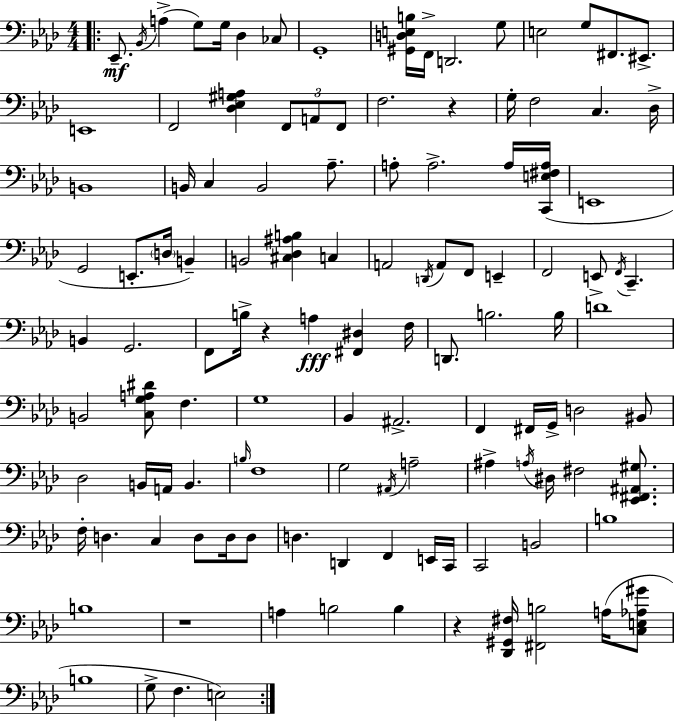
{
  \clef bass
  \numericTimeSignature
  \time 4/4
  \key f \minor
  \repeat volta 2 { \bar ".|:" ees,8.--\mf \acciaccatura { bes,16 }( a4-> g8) g16 des4 ces8 | g,1-. | <gis, d e b>16 f,16-> d,2. g8 | e2 g8 fis,8. eis,8.-> | \break e,1 | f,2 <des ees gis a>4 \tuplet 3/2 { f,8 a,8 f,8 } | f2. r4 | g16-. f2 c4. des16-> | \break b,1 | b,16 c4 b,2 aes8.-- | a8-. a2.-> a16 <c, e fis a>16( | e,1 | \break g,2 e,8.-. \parenthesize d16 b,4--) | b,2 <cis des ais b>4 c4 | a,2 \acciaccatura { d,16 } a,8 f,8 e,4-- | f,2 e,8-> \acciaccatura { f,16 } c,4.-- | \break b,4 g,2. | f,8 b16-> r4 a4\fff <fis, dis>4 f16 | d,8. b2. b16 | d'1 | \break b,2 <c g a dis'>8 f4. | g1 | bes,4 ais,2.-> | f,4 fis,16 g,16-> d2 bis,8 | \break des2 b,16 a,16 b,4. | \grace { b16 } f1 | g2 \acciaccatura { ais,16 } a2-- | ais4-> \acciaccatura { a16 } dis16 fis2 <ees, fis, ais, gis>8. | \break f16-. d4. c4 d8 d16 d8 | d4. d,4 f,4 e,16 c,16 | c,2 b,2 | b1 | \break b1 | r1 | a4 b2 b4 | r4 <des, gis, fis>16 <fis, b>2 a16( <c e aes gis'>8 | \break b1 | g8-> f4. e2) | }
}